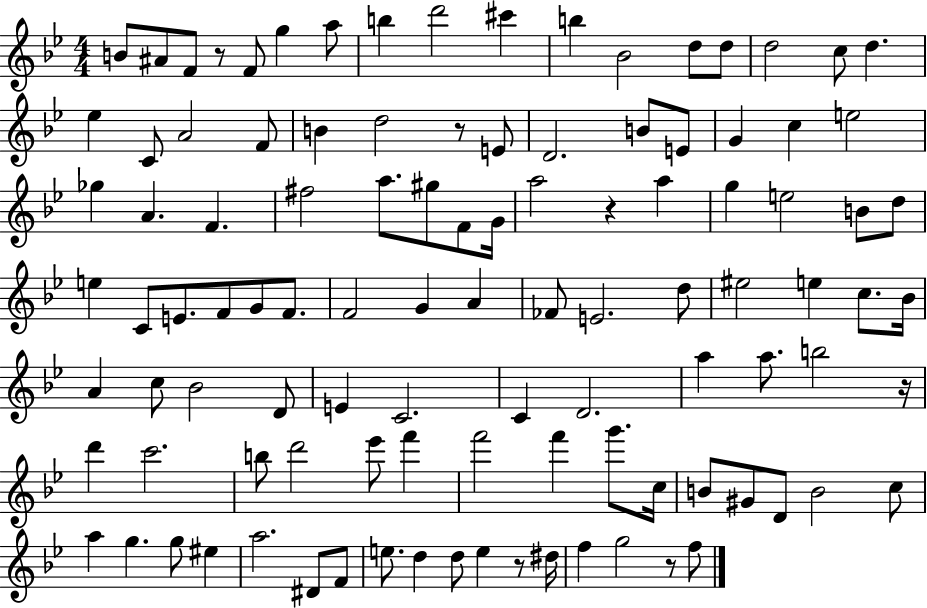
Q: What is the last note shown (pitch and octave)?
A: F5